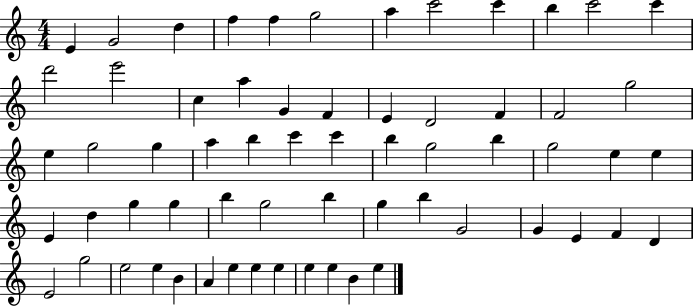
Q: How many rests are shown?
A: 0